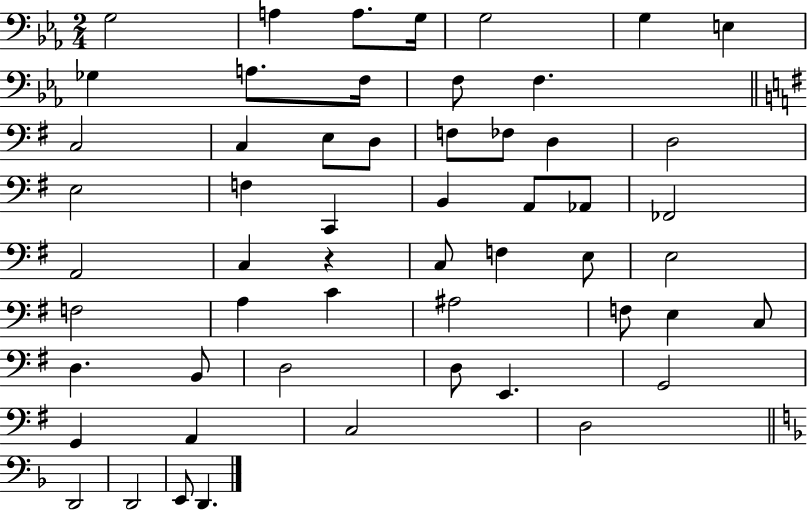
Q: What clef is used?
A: bass